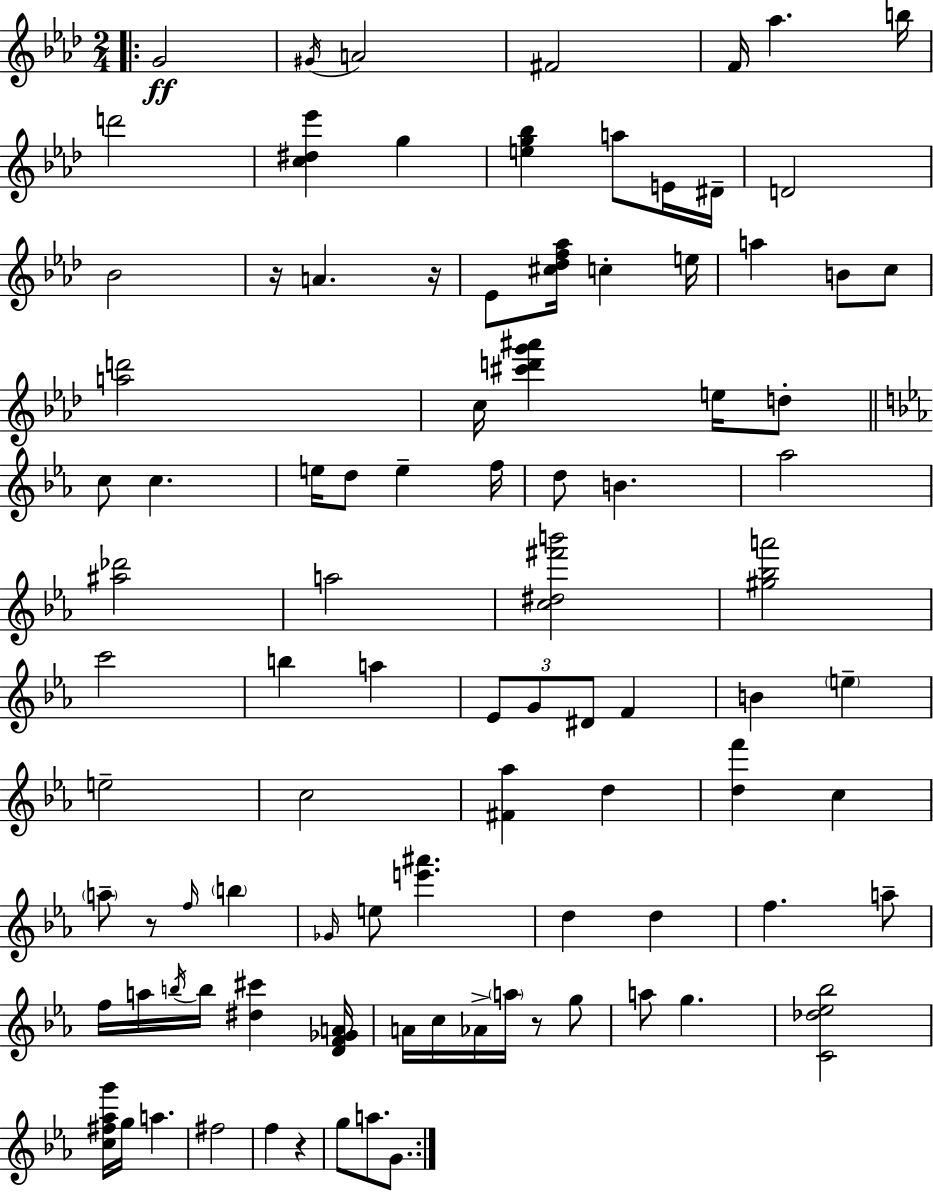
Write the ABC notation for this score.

X:1
T:
M:2/4
L:1/8
K:Ab
|: !ff!G4 | {/^G/2} =A4 | ^F4 | F/2 a3 =b/2 |
=d'4 | [c^de']2 g2 | [=egb]2 =a =E/2 !tenuto!^D/2 | =D4 |
B4 | z/2 =A3 z/2 | E [^cdfa]/2 .=c2 =e/2 | =a2 =B c |
[=a=d']4 | c/2 [^c'=d'g'^a']2 =e/2 .=d ||
K:Eb
c c3 | =e/2 d !tenuto!=e2 f/2 | d =B3 | a4 |
[^a_d']4 | =a4 | [c^d^f'=b']4 | [^gb=a']4 |
c'4 | =b2 =a2 | (3E G ^D F2 | =B2 !tenuto!=e2 |
!tenuto!=e4 | c4 | [^Fa]2 d2 | [df']2 c2 |
!tenuto!=a z {f/2} =b2 | {_G/2} =e [=e'^a']3 | d2 d2 | f3 !tenuto!=a |
f/2 =a/2 {/=b/2} =b/2 [^d^c']2 [=DF_G=A]/2 | =A/2 c/2 !accent!_A/2 =a/2 z g | =a g3 | [C_deb]4 |
[c^fag']/2 g/2 =a3 | ^f4 | f2 z2 | g =a3/2 G3/2 :|